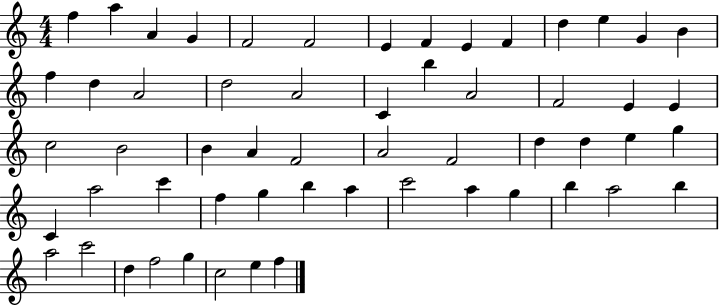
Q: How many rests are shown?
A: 0